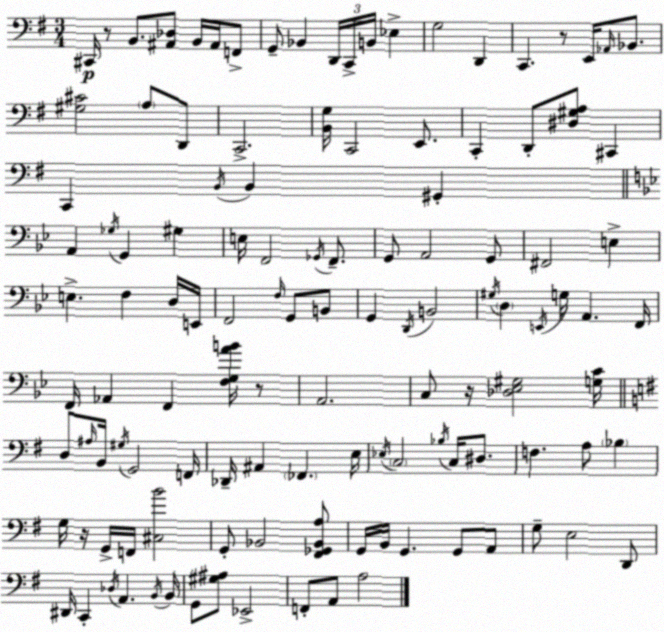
X:1
T:
M:3/4
L:1/8
K:Em clef=bass
!p!^C,,/2 z B,,3/2 [^A,,_D,] B,,/2 ^A,,/2 !accent!=F,, | !tenuto!G,, _B,,2 (3D,,/2 !accent!C,,/2 =B,,/2 !accent!_E,2 | G,4 D,,2 | C,,3 z E,,/2 {_A,,/2} _B,,3/2 |
[^G,^C]4 A, D,, | !accent!C,,6 | [B,,G,]/2 C,,4 E,,3/2 | .C,,2 .D,, [^D,^G,A,] ^C,,2 |
C,,2 {/B,,/2} B,,2 .^G,,2 ||
K:Bb clef=bass
A,,2 {/_G,/2} =G,,2 ^G,2 | =E,/2 F,,4 {/_G,,/2} !tenuto!F,,3/2 | G,, A,,4 G,, | ^F,,4 !accent!=E,2 |
!accent!=E,3 F,2 D,/2 =E,,/2 | F,,4 {F,/2} G,, =B,, | G,,2 {/D,,/2} =B,,4 | {/^G,/2} D,2 {/=E,,/2} =G,/2 A,,3 F,,/2 |
F,,/2 _A,,2 F,,2 [F,G,=A=B]/2 z | A,,6 | C, z/2 [_D,E,^G,]4 [=G,C]/2 ||
K:G clef=bass
D, {^A,/2} B,,/2 {/^G,/2} =G,,4 =F,,/2 | !tenuto!_D,,/2 ^A,,2 _F,,3 E,/2 | {/_E,/2} C,4 {/_B,/2} C,/2 ^D,3/2 | =F,3 A, _B,2 |
G,/2 z/2 !accent!G,,/2 =F,,/2 [^C,B]4 | .G,, _B,,4 [F,,_G,,_B,,A,] | G,,/2 B,,/2 G,,3 G,, A,, | !tenuto!G, E,4 D,, |
^D,,/2 .C,,2 {/_D,/2} A,,3 {/B,,/2} B,,/2 | G,, [^G,^A,] !accent!_E,,4 | .=F,, A,, A,4 |]